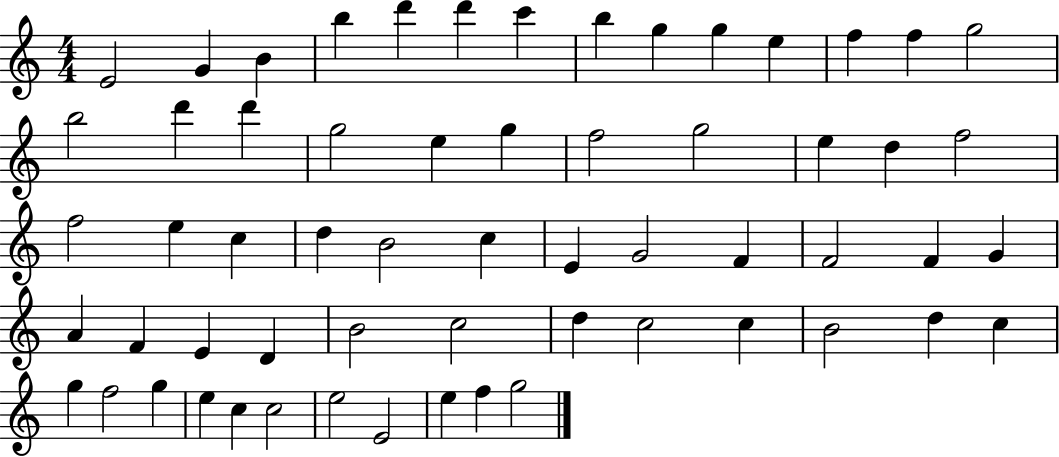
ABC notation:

X:1
T:
M:4/4
L:1/8
K:C
E4 G2 B2 | b2 d'2 d'2 c'2 | b2 g2 g2 e2 | f2 f2 g4 |
b4 d'2 d'2 | g4 e2 g2 | f4 g4 | e2 d2 f4 |
f4 e2 c2 | d2 B4 c2 | E2 G4 F2 | F4 F2 G2 |
A2 F2 E2 D2 | B4 c4 | d2 c4 c2 | B4 d2 c2 |
g2 f4 g2 | e2 c2 c4 | e4 E4 | e2 f2 g4 |]